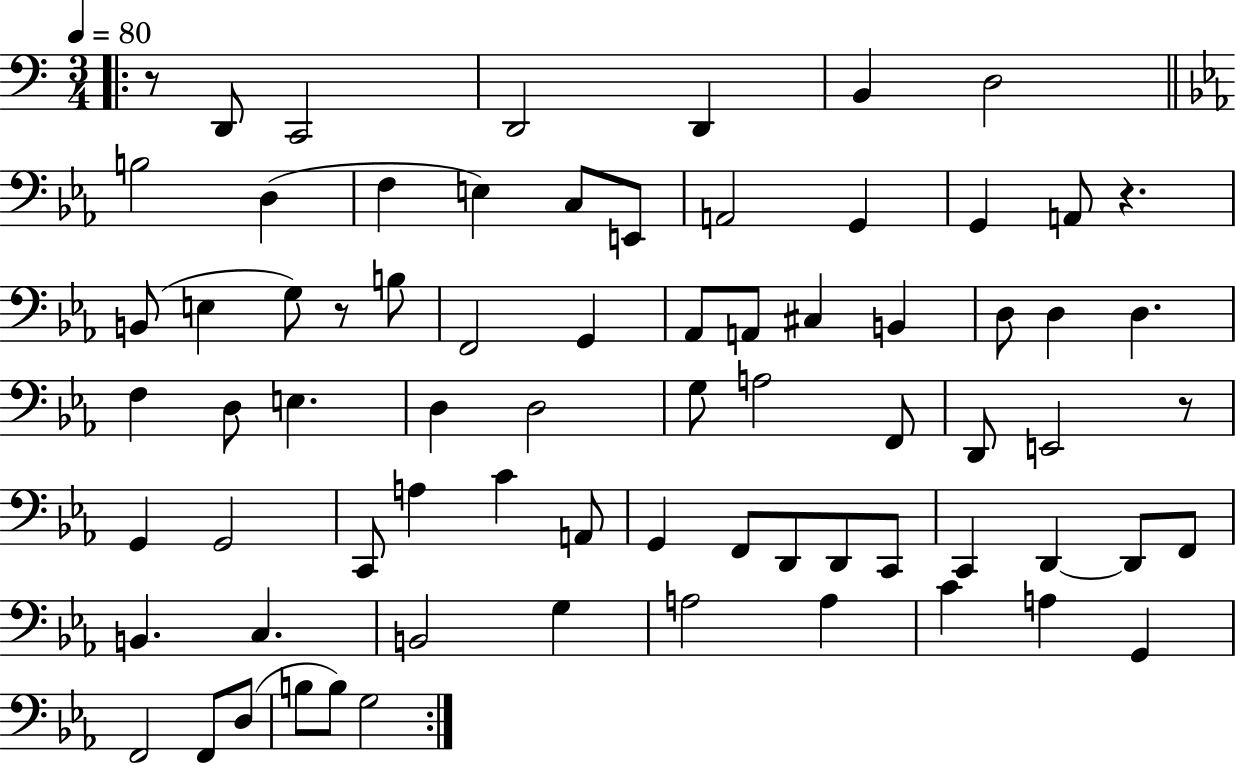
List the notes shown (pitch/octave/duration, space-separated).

R/e D2/e C2/h D2/h D2/q B2/q D3/h B3/h D3/q F3/q E3/q C3/e E2/e A2/h G2/q G2/q A2/e R/q. B2/e E3/q G3/e R/e B3/e F2/h G2/q Ab2/e A2/e C#3/q B2/q D3/e D3/q D3/q. F3/q D3/e E3/q. D3/q D3/h G3/e A3/h F2/e D2/e E2/h R/e G2/q G2/h C2/e A3/q C4/q A2/e G2/q F2/e D2/e D2/e C2/e C2/q D2/q D2/e F2/e B2/q. C3/q. B2/h G3/q A3/h A3/q C4/q A3/q G2/q F2/h F2/e D3/e B3/e B3/e G3/h